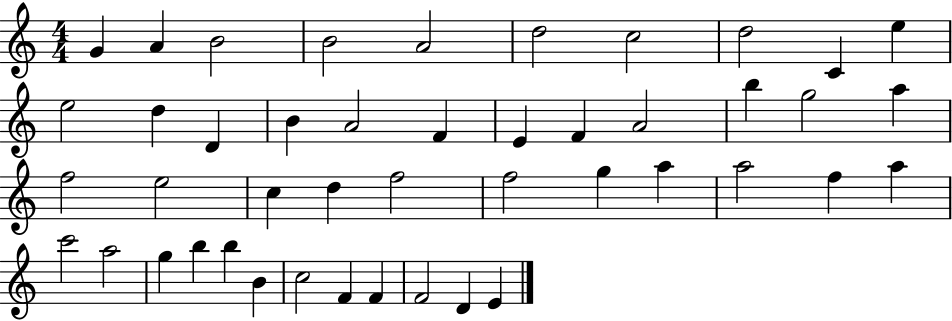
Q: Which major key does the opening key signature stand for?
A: C major